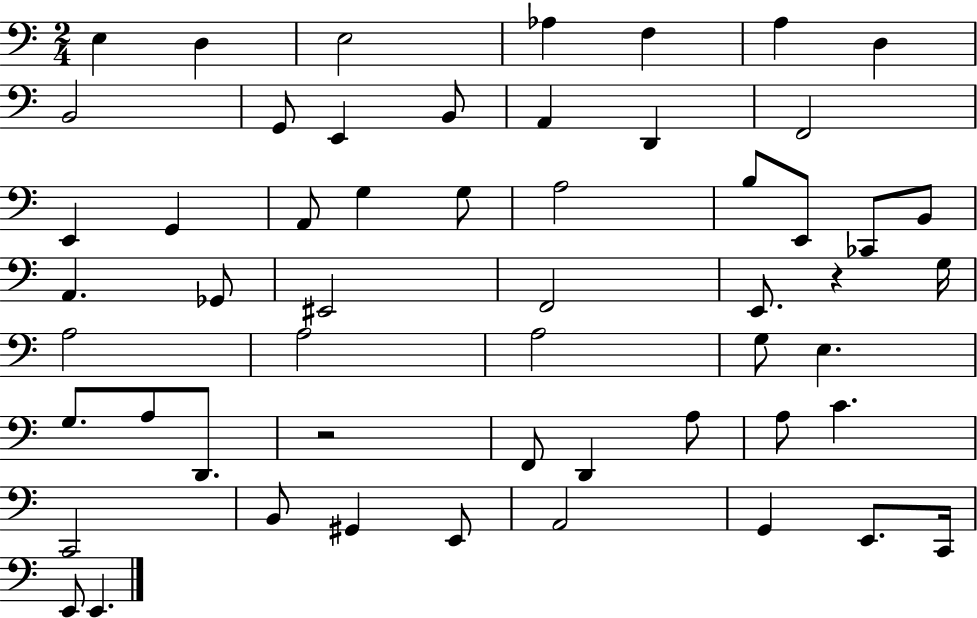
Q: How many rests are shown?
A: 2